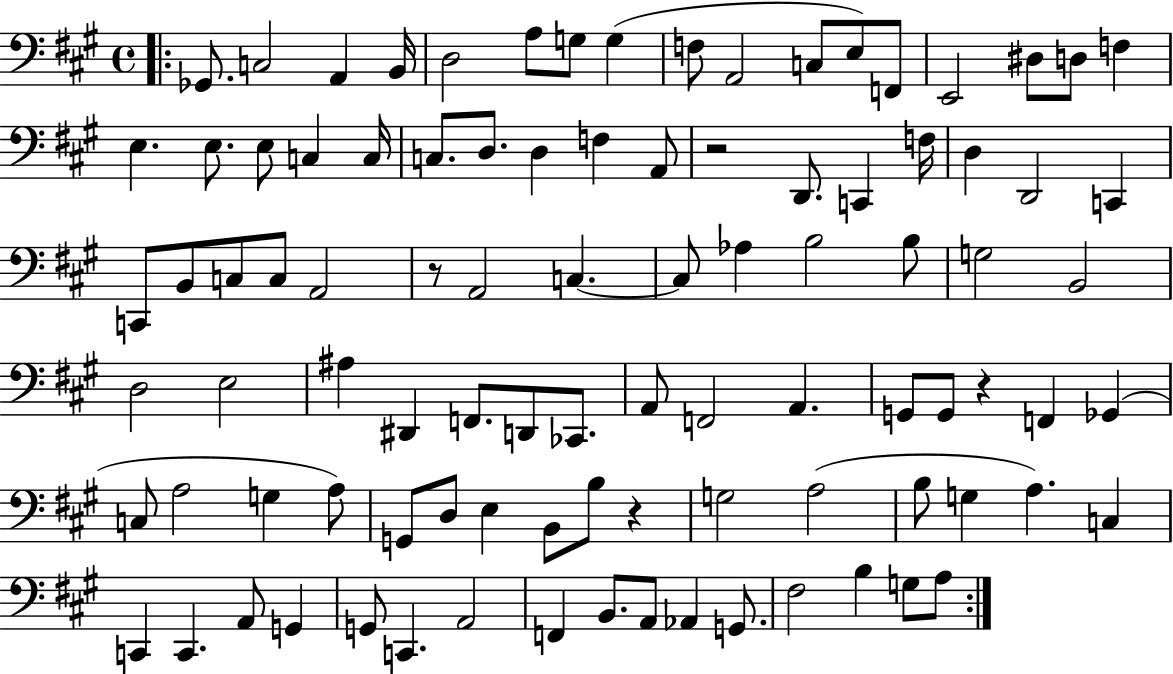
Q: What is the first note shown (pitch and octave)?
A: Gb2